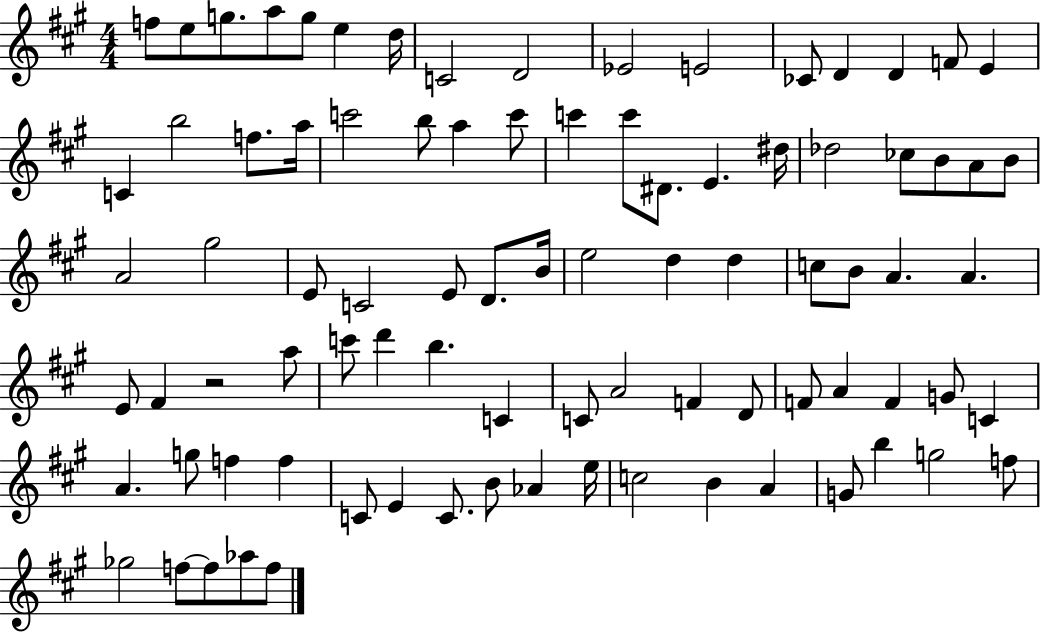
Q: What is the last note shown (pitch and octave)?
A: F5